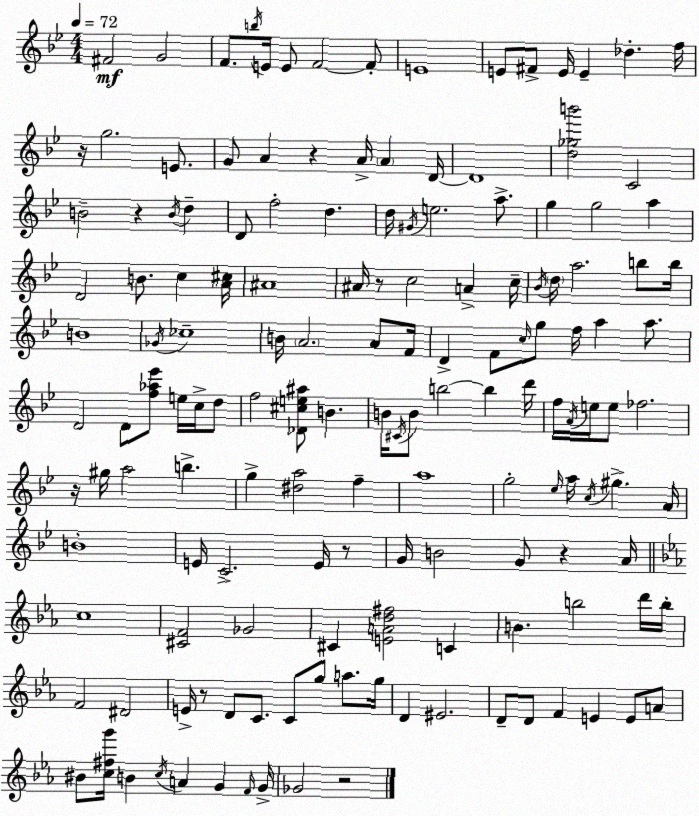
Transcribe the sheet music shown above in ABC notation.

X:1
T:
M:4/4
L:1/8
Q:1/4=72
K:Bb
!mf!^F4 G4 | F3/2 {/=b/2} =E/2 =E F4- .F | =E8 | =E !accent!^F =E/2 !tenuto!=E2 ._d3 =f/2 |
z/2 g6 =E3/2 | G A2 z2 !accent!A/2 A2 D/2- | D8 | [d_g=b']4 C4 |
!tenuto!=B4 z2 {/=B/2} !tenuto!d2 | D .f4 d3 | d/2 {/^G/2} =e6 !accent!a3/2 | g2 g4 a2 |
D4 =B3/2 c2 [A^c]/2 | ^A8 | ^A/2 z c4 !accent!=A2 !tenuto!c/2 | {/B/2} d/2 a6 =b =b/2 |
=B8 | {/_G/2} !tenuto!_c8 | =B/2 A6 A F/2 | !accent!D2 F {c/2} g f/2 a2 a3/2 |
D4 D [f_ae'] =e/2 !accent!c/2 d | f4 [_D^c=e^a] =B3 | =B/2 {/^C/2} =B =b4- =b2 d'/2 | f/2 {/A/2} =e/2 =e _f6 |
z/2 ^g/2 a4 !accent!=b3 | !accent!g2 [^da]4 !tenuto!f2 | a8 | .g4 {e/2} a/2 {/c/2} !accent!^g3 A/2 |
.=B8 | =E/2 !accent!C6 =E/2 z | G/2 =B4 G z2 A/2 ||
K:Eb
c8 | [^CF]4 _G4 | ^C2 [=E=Ad^f]4 =C2 | =B3 =b4 d'/2 .=b/2 |
F4 ^D4 | !accent!=E/2 z D C3/2 C g =a3/2 g/2 | D2 ^E6 | !tenuto!D D F2 =E2 =E =A |
^B [c^fg']/2 =B2 {/c/2} =A2 G2 {=F/2} !accent!G/2 | _G4 z4 |]